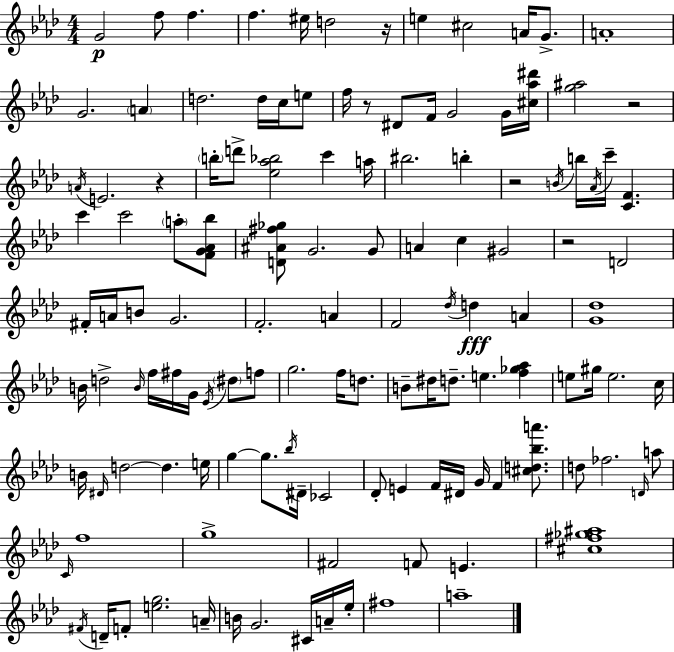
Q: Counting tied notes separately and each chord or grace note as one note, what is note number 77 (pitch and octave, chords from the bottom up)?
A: [F5,Gb5,Ab5]